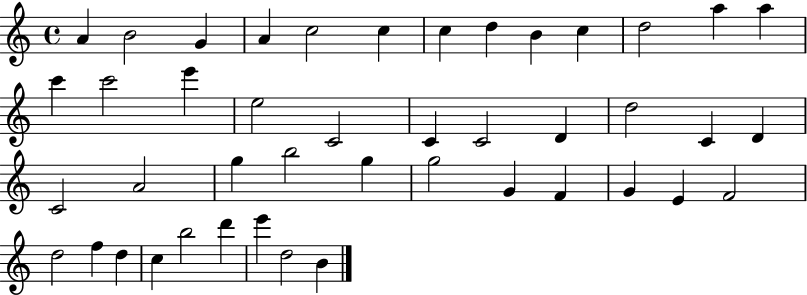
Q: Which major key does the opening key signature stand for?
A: C major